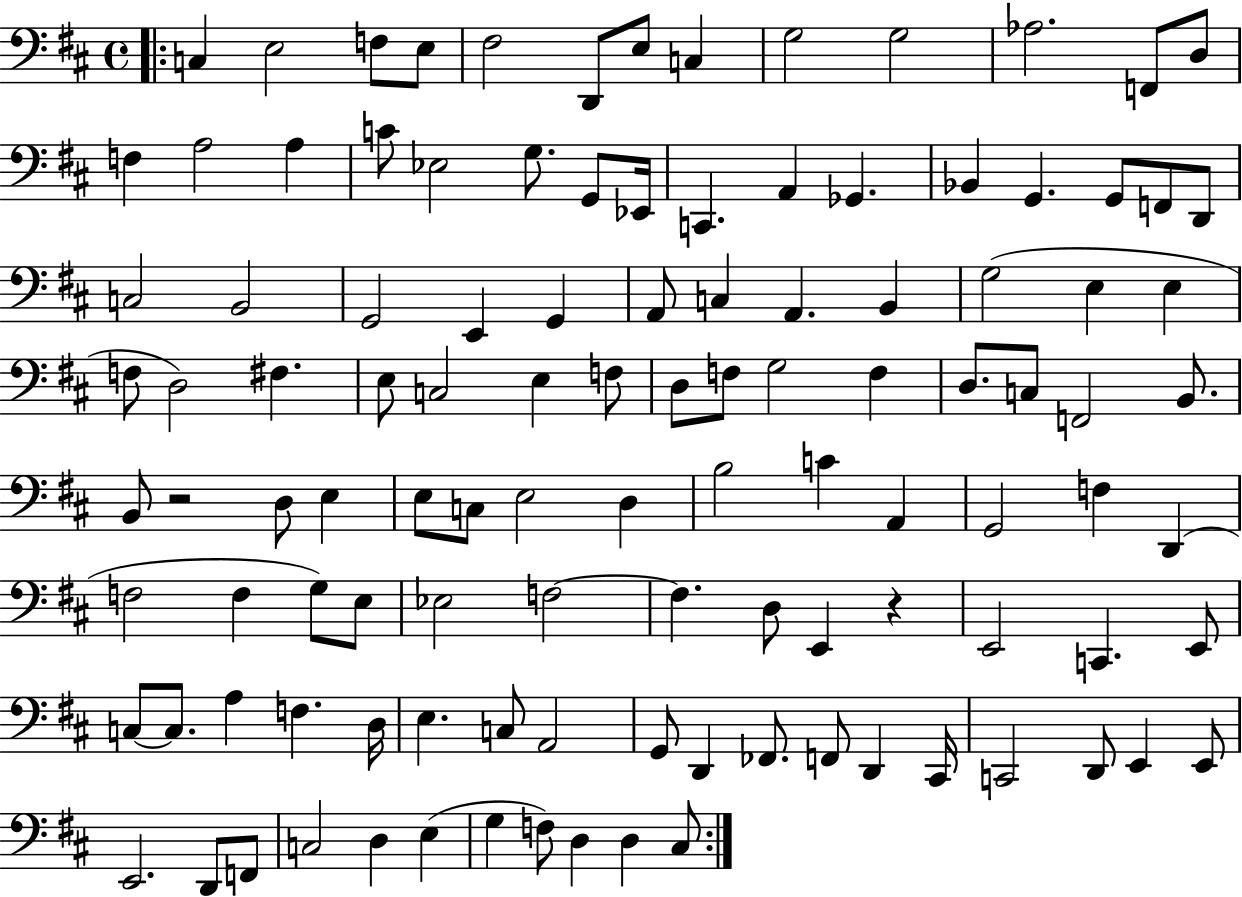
C3/q E3/h F3/e E3/e F#3/h D2/e E3/e C3/q G3/h G3/h Ab3/h. F2/e D3/e F3/q A3/h A3/q C4/e Eb3/h G3/e. G2/e Eb2/s C2/q. A2/q Gb2/q. Bb2/q G2/q. G2/e F2/e D2/e C3/h B2/h G2/h E2/q G2/q A2/e C3/q A2/q. B2/q G3/h E3/q E3/q F3/e D3/h F#3/q. E3/e C3/h E3/q F3/e D3/e F3/e G3/h F3/q D3/e. C3/e F2/h B2/e. B2/e R/h D3/e E3/q E3/e C3/e E3/h D3/q B3/h C4/q A2/q G2/h F3/q D2/q F3/h F3/q G3/e E3/e Eb3/h F3/h F3/q. D3/e E2/q R/q E2/h C2/q. E2/e C3/e C3/e. A3/q F3/q. D3/s E3/q. C3/e A2/h G2/e D2/q Fb2/e. F2/e D2/q C#2/s C2/h D2/e E2/q E2/e E2/h. D2/e F2/e C3/h D3/q E3/q G3/q F3/e D3/q D3/q C#3/e